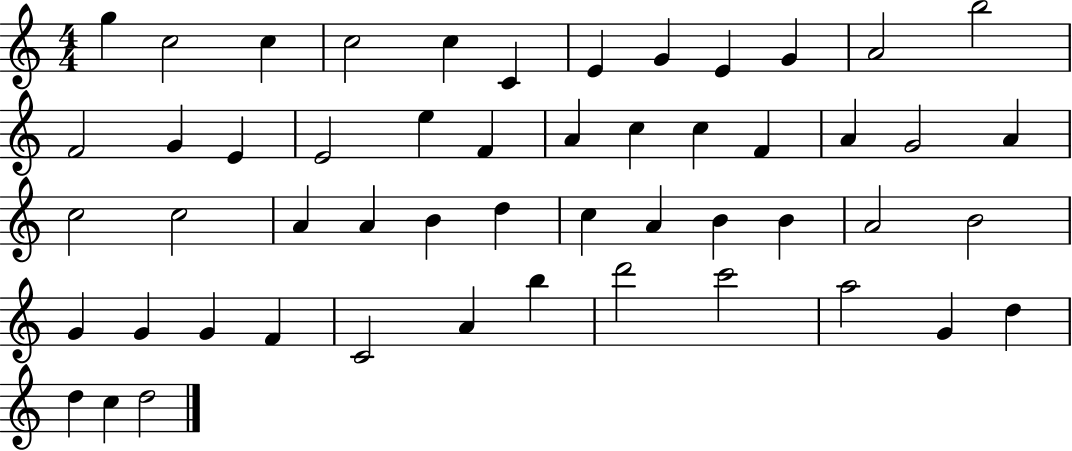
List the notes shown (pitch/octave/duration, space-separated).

G5/q C5/h C5/q C5/h C5/q C4/q E4/q G4/q E4/q G4/q A4/h B5/h F4/h G4/q E4/q E4/h E5/q F4/q A4/q C5/q C5/q F4/q A4/q G4/h A4/q C5/h C5/h A4/q A4/q B4/q D5/q C5/q A4/q B4/q B4/q A4/h B4/h G4/q G4/q G4/q F4/q C4/h A4/q B5/q D6/h C6/h A5/h G4/q D5/q D5/q C5/q D5/h